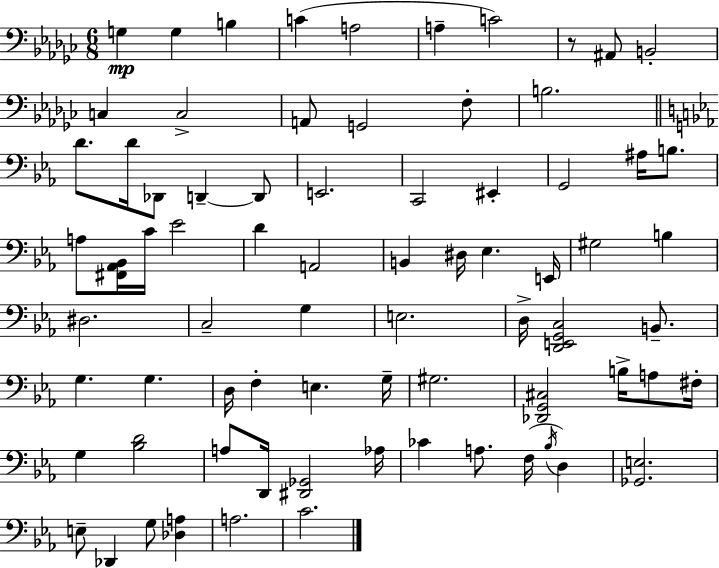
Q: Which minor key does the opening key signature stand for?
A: Eb minor